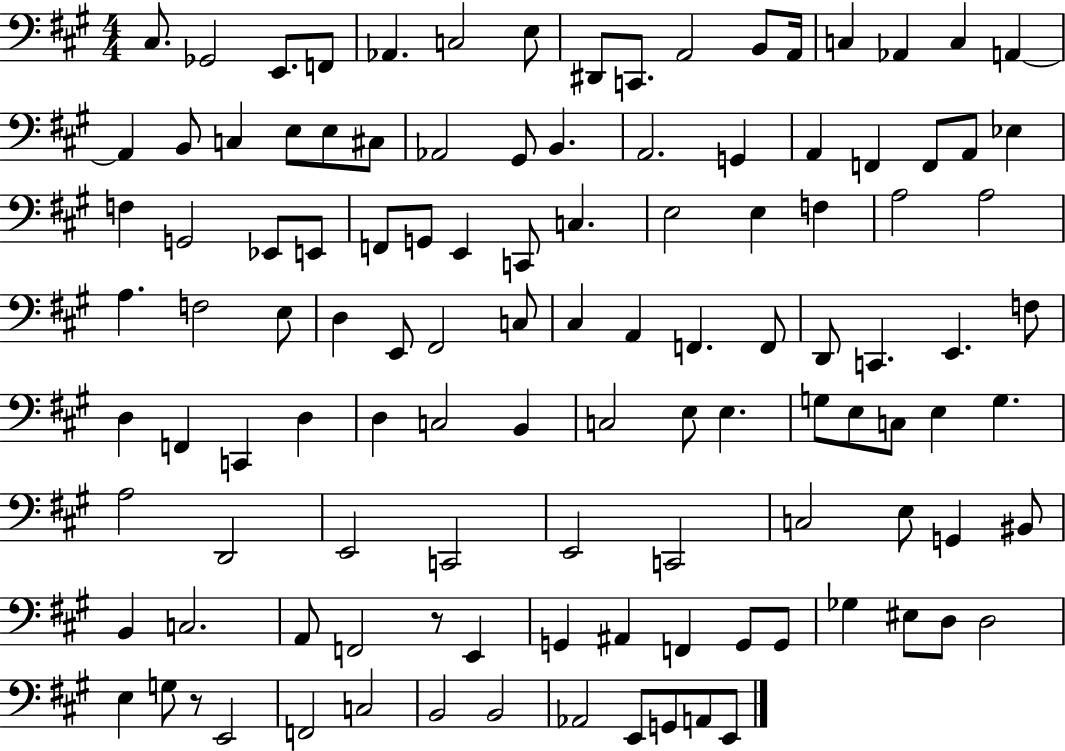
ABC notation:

X:1
T:
M:4/4
L:1/8
K:A clef=bass
C,3/2 _G,,4 E,,3/2 =F,, | _A,,3 =C,4 E, | ^D,, =C,,3/2 A,,4 B,, A,,/2 | =C,2 _A,,2 =C,2 =A,,2- |
A,,2 B,, =C,2 E, E, ^C, | _A,,4 G,, B,,3 | A,,6 =G,,2 | A,,2 =F,,2 =F,, A,, _E,2 |
=F,2 =G,,4 _E,, =E,, | =F,, =G,, E,,2 =C,, =C,3 | E,4 E,2 =F,2 | A,4 A,4 |
A,3 =F,4 E, | D,2 E,, F,,4 =C, | C,2 A,,2 =F,,3 =F,, | D,, =C,,3 E,,3 =F, |
D,2 =F,,2 =C,,2 D,2 | D,2 =C,4 B,,2 | =C,4 E, E,3 | =G, E, =C, E,2 =G,3 |
A,4 D,,4 | E,,4 =C,,4 | E,,4 =C,,4 | =C,4 E, =G,,2 ^B,, |
B,,2 =C,6 | A,, =F,,4 z E,,2 | =G,,2 ^A,,2 =F,,2 =G,, =G,, | _G,2 ^E, D, D,4 |
E,2 =G, z E,,4 | =F,,4 =C,4 | B,,4 B,,4 | _A,,4 E,, =G,, =A,, E,, |]